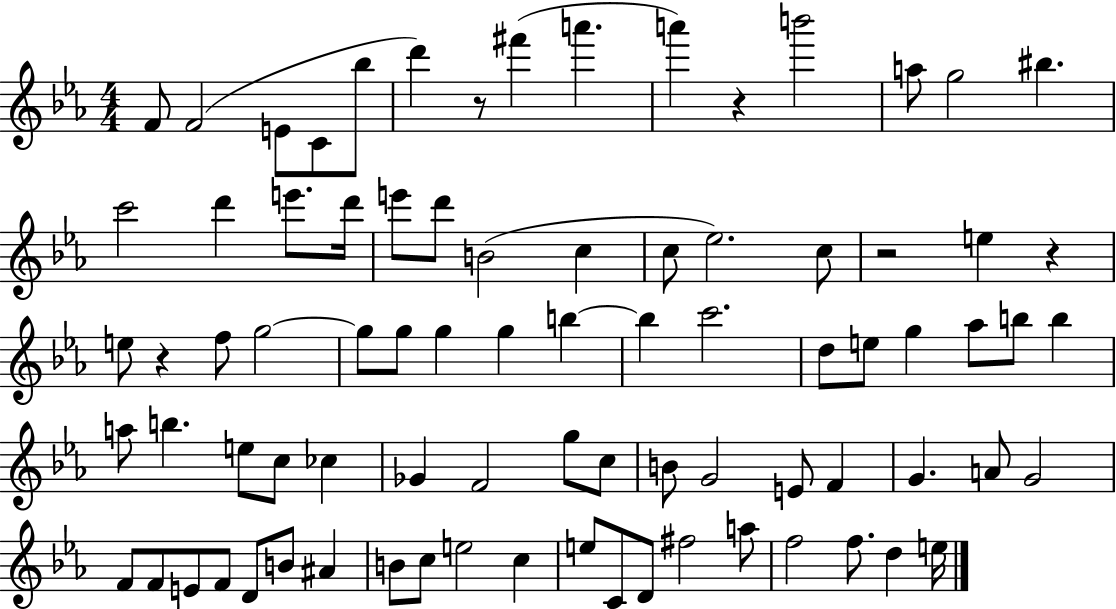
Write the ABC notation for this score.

X:1
T:
M:4/4
L:1/8
K:Eb
F (F4 =E C b | d'2) z (^f'2 =a'3 | =a'2) z2 =b'4 | =a g4 ^b3 |
c'4 d'2 =e'3/2 d'/2 | =e' d' (=B4 c2 | c e6) c | z4 =e2 z2 |
=e z2 f g4- | g g g2 g2 =b2- | =b2 c'6 | d =e g2 a =b =b2 |
=a =b3 =e c _c2 | _G2 F4 =g c | =B G4 =E F2 | G3 =A G4 |
F F =E F D =B ^A2 | =B c =e4 c2 | =e C D ^f4 =a | f4 f3/2 d2 =e/2 |]